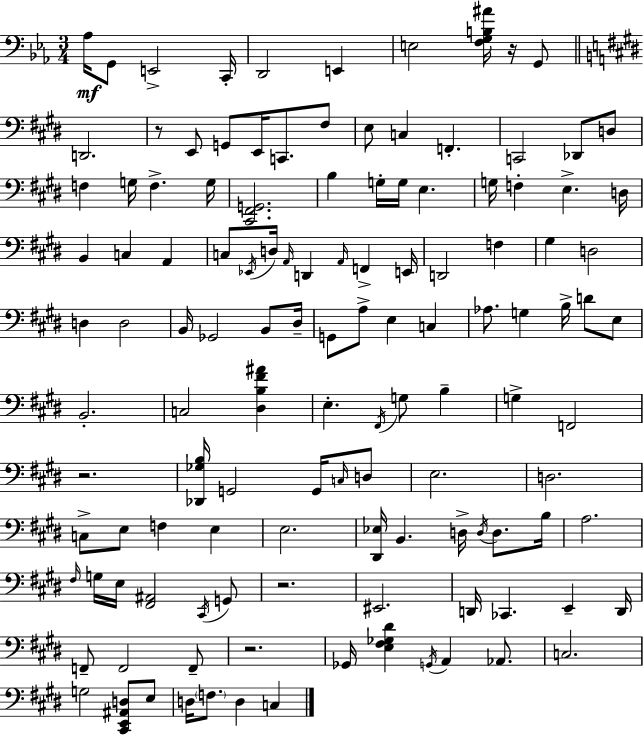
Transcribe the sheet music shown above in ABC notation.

X:1
T:
M:3/4
L:1/8
K:Cm clef=bass
!mf!A,/2 G,, !accent!=E,,4 .C,,/2 | D,,4 =E,,2 | =E,4 [F,G,=B,^A]/2 z/2 G,, ||
K:E clef=bass
=D,,6 | z E,, =G,, E,,/2 =C,,3/2 F, | E, =C,2 .=F,,3 | =C,,4 _D,, =D, |
=F,2 =G,/2 !accent!=F,3 =G,/2 | [C,,F,,=G,,]6 | B,2 .=G,/2 =G,/2 E,3 | =G,/2 .=F,2 !accent!E,3 =D,/2 |
B,,2 =C,2 A,,2 | =C, {/_E,,/2} =D,/2 {A,,/2} =D,,2 {A,,/2} !accent!=F,,2 =E,,/2 | =D,,4 =F,2 | G,2 =D,4 |
=D,2 =D,4 | B,,/2 _G,,4 B,, !tenuto!D,/2 | =G,, !accent!A, E,2 =C,2 | _A,3/2 =G,2 !accent!B,/2 =D E, |
.B,,6 | =C,4 [D,B,F^A]2 | .E,3 {/F,,/2} =G, !tenuto!B,2 | !accent!=G,2 =F,,4 |
z6 | [_D,,_G,B,]/2 =G,,4 =G,,/2 {=C,/2} =D, | E,6 | =D,6 |
!accent!=C, E, =F,2 E,2 | E,6 | [D,,_E,]/2 B,,3 !accent!=D,/2 {/=D,/2} =D,3/2 B,/2 | A,6 |
{F,/2} =G,/2 E,/2 [F,,^A,,]4 {/C,,/2} =G,, | z6 | ^E,,6 | =D,,/2 _C,,3 !tenuto!E,,2 =D,,/2 |
!tenuto!=F,, =F,,4 !tenuto!=F,, | z6 | _G,,/2 [E,F,_G,D]2 {/=G,,/2} A,,2 _A,,3/2 | =C,6 |
=G,4 [C,,E,,^A,,=D,] E, | =D,/2 =F,3/2 =D,2 =C,2 |]